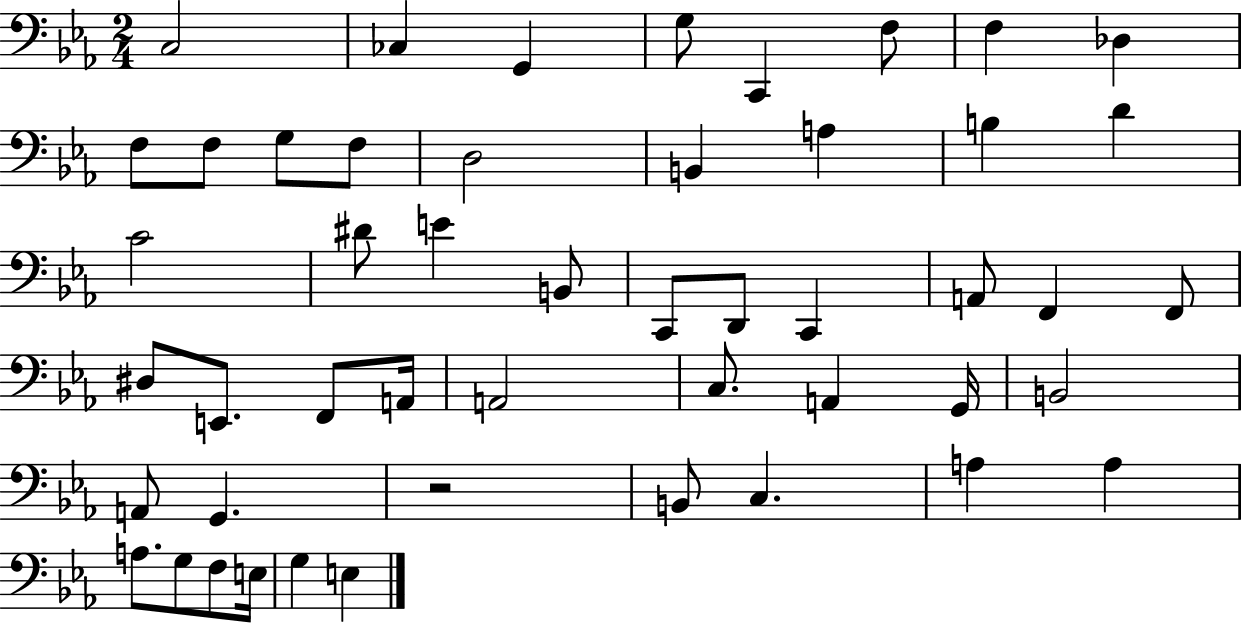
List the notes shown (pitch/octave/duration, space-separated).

C3/h Cb3/q G2/q G3/e C2/q F3/e F3/q Db3/q F3/e F3/e G3/e F3/e D3/h B2/q A3/q B3/q D4/q C4/h D#4/e E4/q B2/e C2/e D2/e C2/q A2/e F2/q F2/e D#3/e E2/e. F2/e A2/s A2/h C3/e. A2/q G2/s B2/h A2/e G2/q. R/h B2/e C3/q. A3/q A3/q A3/e. G3/e F3/e E3/s G3/q E3/q